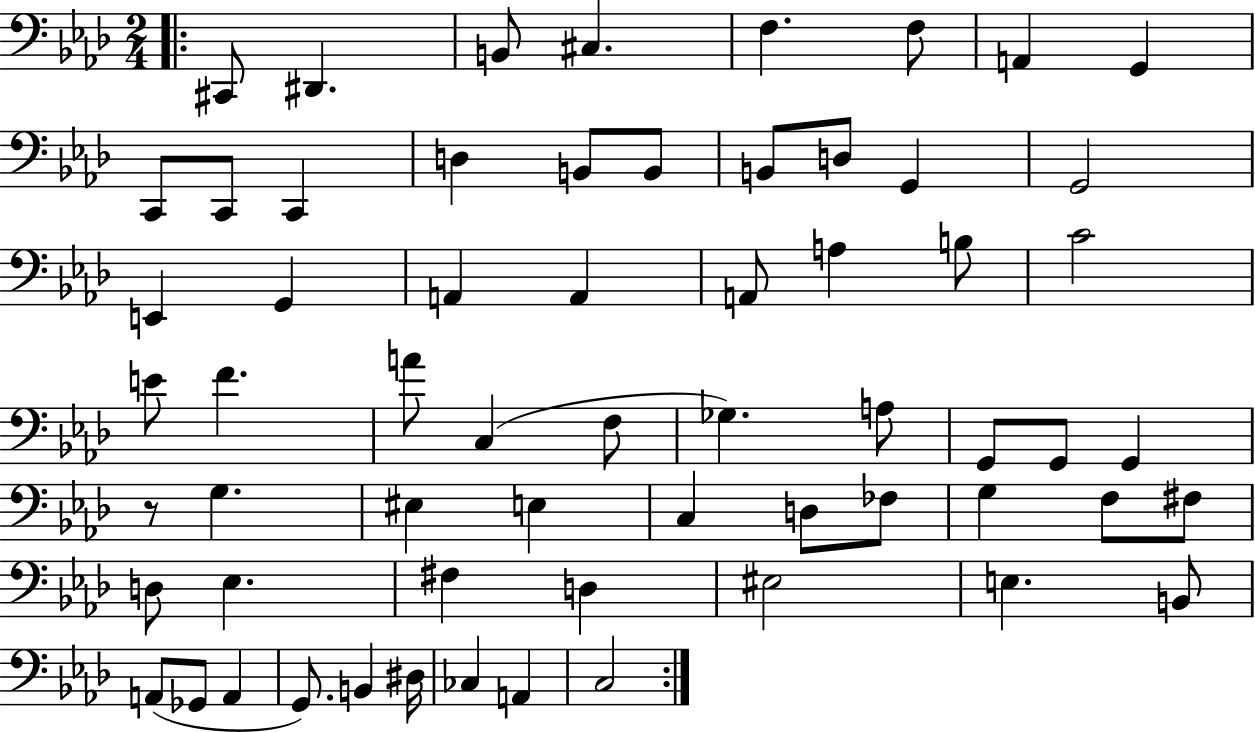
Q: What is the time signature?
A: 2/4